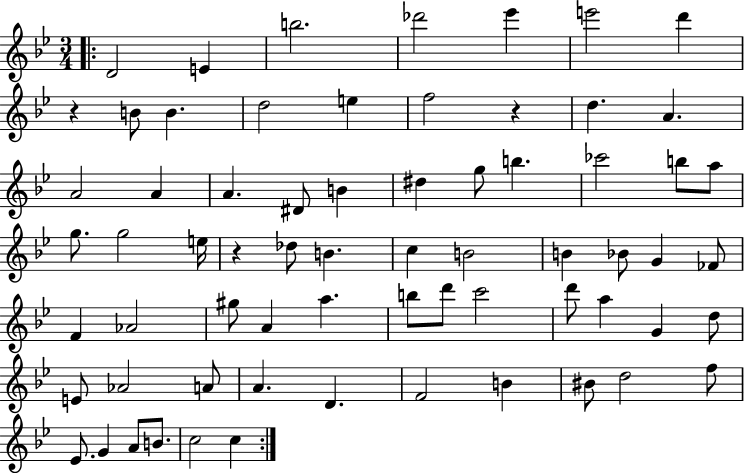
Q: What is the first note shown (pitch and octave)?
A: D4